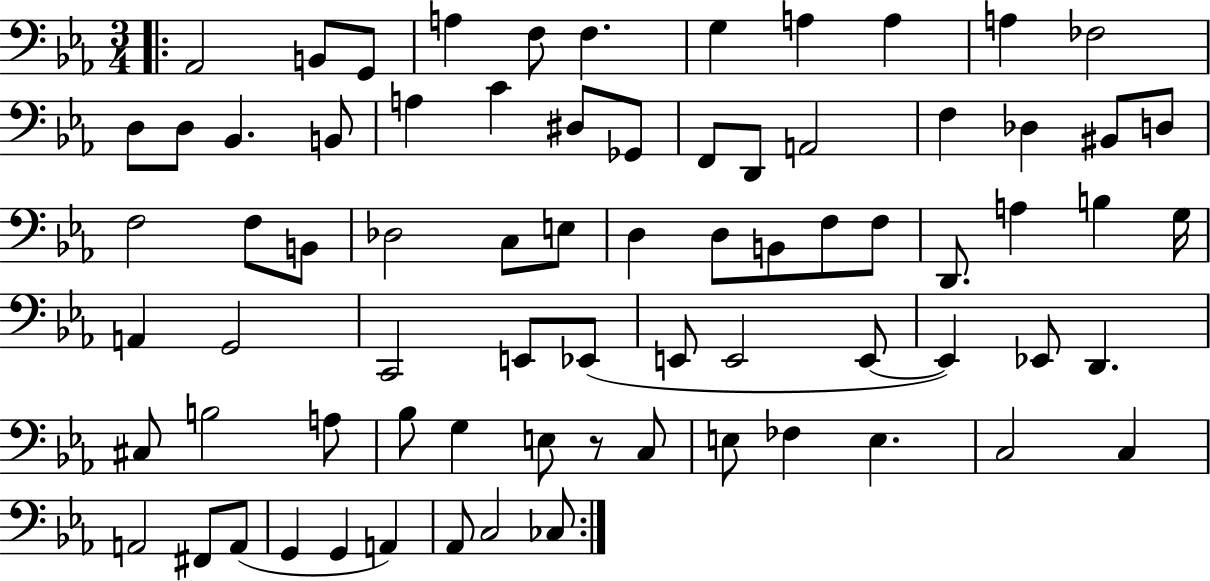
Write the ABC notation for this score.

X:1
T:
M:3/4
L:1/8
K:Eb clef=bass
|: A,,4 =B,, G,, | =A,2 F, F,3 | G,2 =A,2 =A,2 | =A,2 _F,4 |
D, D, B,,3 =B,, | =A,2 C2 ^D, _G,, | F,, D,, =A,,4 | F,2 _D,2 ^B,, =D, |
F,4 F, =B,, | _D,4 C, =E, | D,2 D, =B,, F, F, | D,,3/2 =A,2 =B,2 G,/2 |
=A,,2 G,,4 | C,,4 =E,, (_E,, | =E,, =E,,4 =E,,- | =E,,2) _E,, D,,3 |
^C, =B,4 =A, | B, G,2 =E, z C, | =E, _F,2 =E,3 | C,4 C,2 |
=A,,4 ^F,, (=A,, | G,,2 G,,2 =A,,2) | A,, C,4 _C, :|